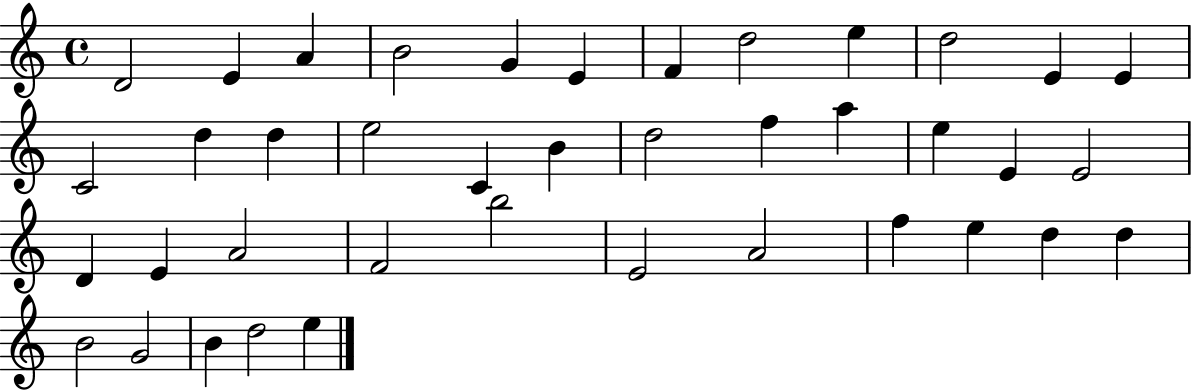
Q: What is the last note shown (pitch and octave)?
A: E5